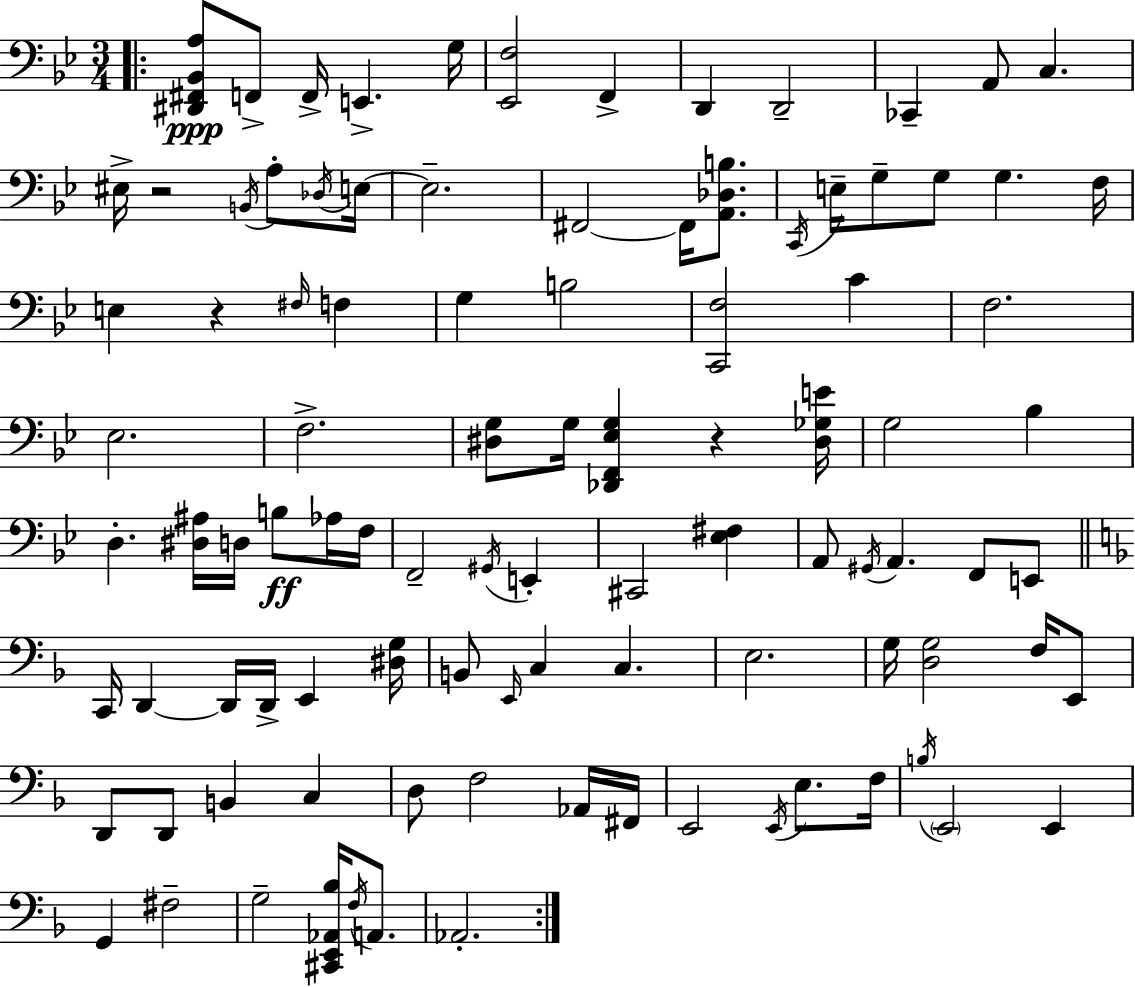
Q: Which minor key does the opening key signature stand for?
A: G minor